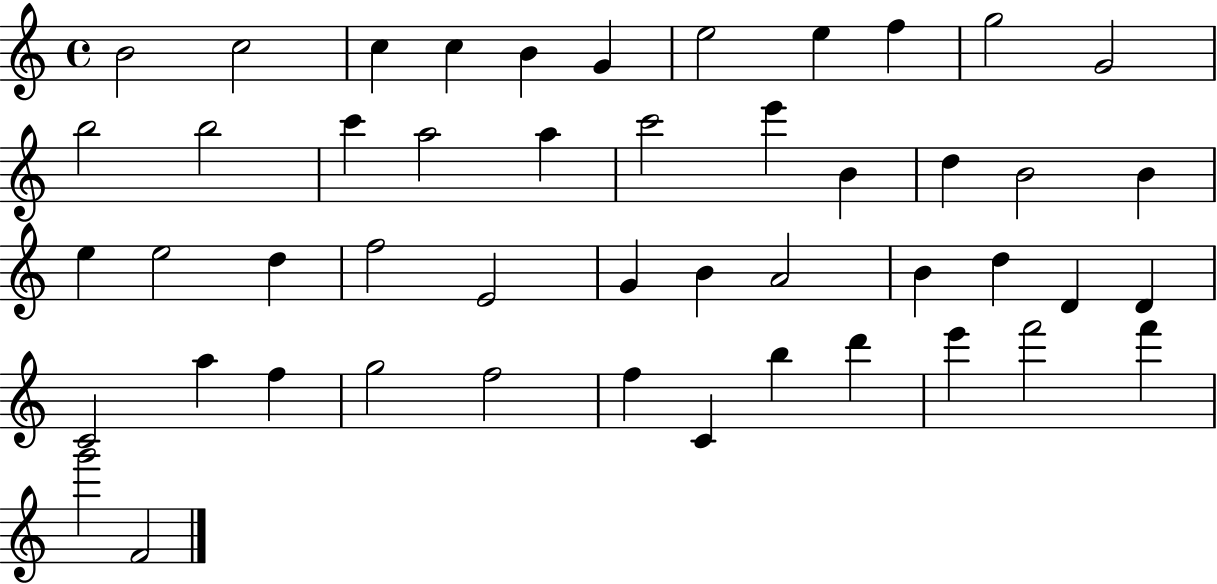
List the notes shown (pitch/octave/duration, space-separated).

B4/h C5/h C5/q C5/q B4/q G4/q E5/h E5/q F5/q G5/h G4/h B5/h B5/h C6/q A5/h A5/q C6/h E6/q B4/q D5/q B4/h B4/q E5/q E5/h D5/q F5/h E4/h G4/q B4/q A4/h B4/q D5/q D4/q D4/q C4/h A5/q F5/q G5/h F5/h F5/q C4/q B5/q D6/q E6/q F6/h F6/q G6/h F4/h